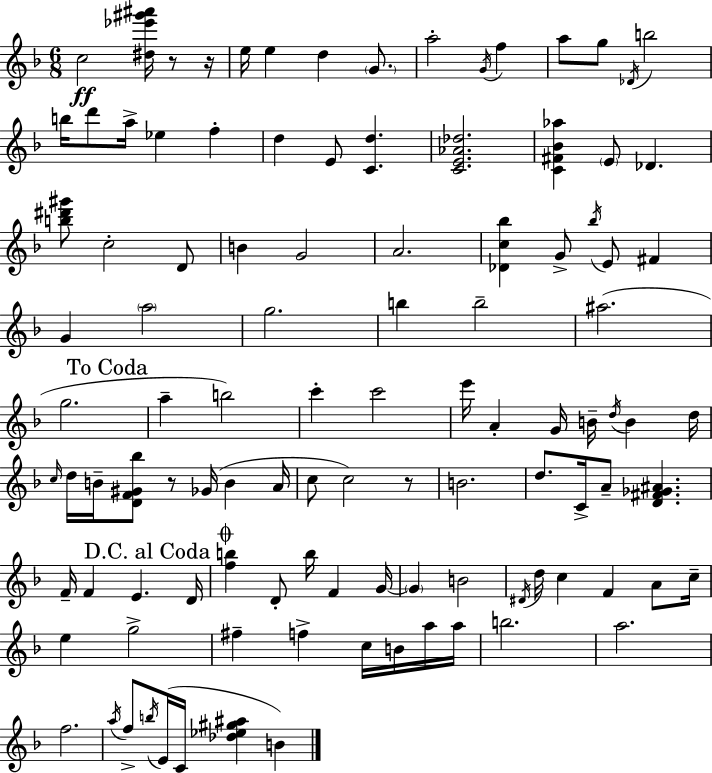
X:1
T:
M:6/8
L:1/8
K:F
!ff!c4 [^d_e'^g'^a']/2 z z/2 | e/2 e2 d2 G3/2 | .a4 {/G/2} f2 | a g {/_D/2} =b4 |
=b/2 d' !accent!a/2 _e2 .f2 | d2 E [Cd]3 | [CE_A_d]6 | [C^FB_a]2 E _D3 |
[=b^d'^g'] .c4 =D | =B2 G4 | A6 | [_Dcb]2 !accent!G {/b/2} E ^F2 |
G2 a4 | g6 | =b2 !tenuto!=b4 | (^a6 |
g6 "^To Coda"| !tenuto!a2 =b4) | .c'2 c'4 | e'/2 .A2 G/2 !tenuto!=B/2 {/d/2} =B2 d/2 |
{c/2} d/2 !tenuto!=B/2 [DF^G_b] z (_G/2 =B2 A/2 | c c4) z | =B6 | d3/2 !accent!C/2 !tenuto!A [D^F_G^A]3 |
!tenuto!F/2 F2 E3 D/2 "^D.C. al Coda"| !coda![f=b]2 .D =b/2 F2 G/2- | G2 =B4 | {/^D/2} =d/2 c2 F2 A !tenuto!c/2 |
e2 !accent!g4 | !tenuto!^f2 !accent!=f2 c/2 =B/2 a/2 a/2 | =b6 | a6 |
f6 | {/a/2} !accent!f {/=b/2} (E/2 C/2 [_d_e^g^a]2 =B2) |]